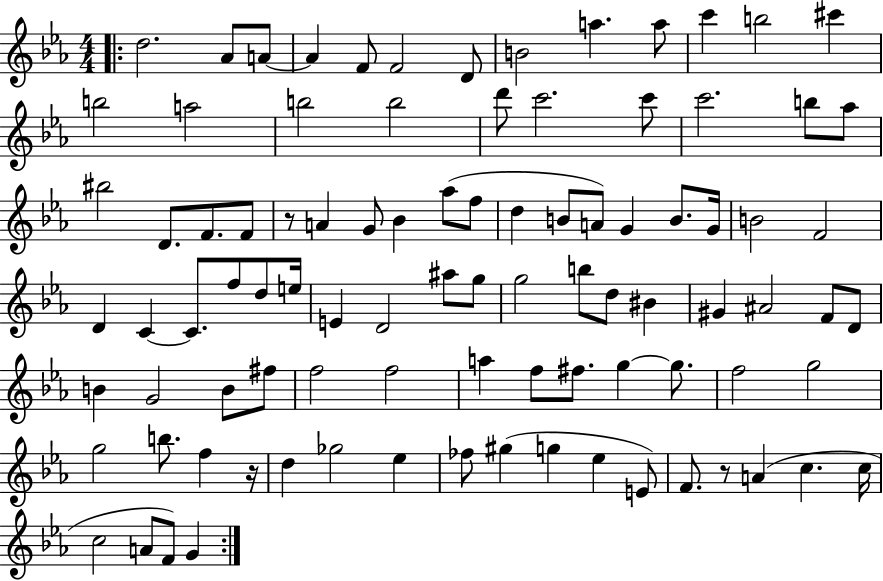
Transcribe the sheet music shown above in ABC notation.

X:1
T:
M:4/4
L:1/8
K:Eb
|: d6 A =A- | =A2 F F4 D | =B4 =a3 =a | c'2 =b4 ^c'2 |
=b4 =a4 | =b4 =b4 | d' c'6 c' | c'6 =b a |
^b4 D3/2 F3/2 F | z =A2 G B2 (_a f | d2 =B =A) G2 =B3/2 G/2 | =B4 F4 |
D2 C2- C3/2 f d =e/2 | =E2 D4 ^a g | g4 =b d ^B2 | ^G2 ^A4 F D |
=B2 G4 =B ^f | f4 f4 | =a2 f ^f3/2 g2- g3/2 | f4 g4 |
g4 =b3/2 f2 z/2 | d2 _g4 e2 | _f (^g2 =g2 e2 =E) | F3/2 z (=A2 c3 c/2 |
c4 =A F) G2 :|